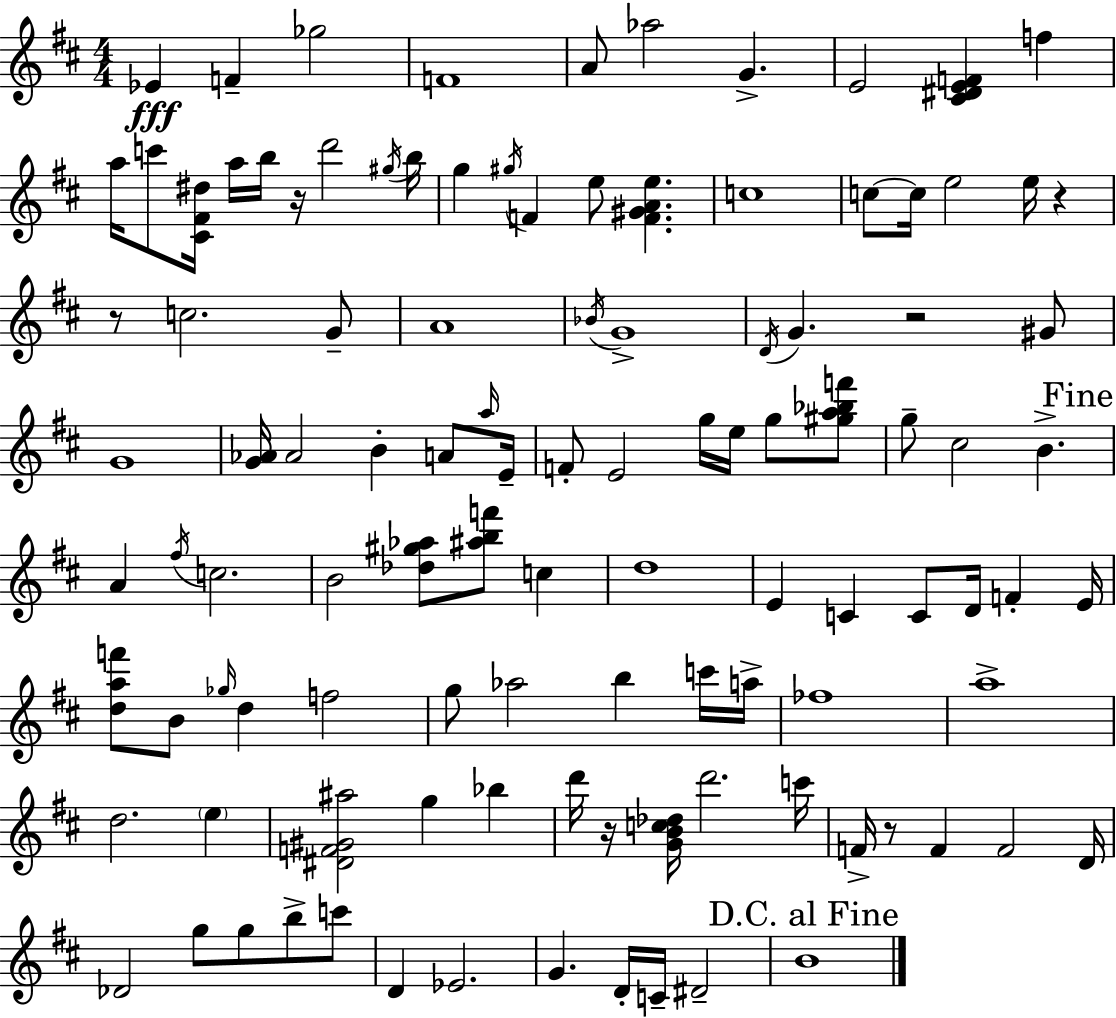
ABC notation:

X:1
T:
M:4/4
L:1/8
K:D
!fff!_E2 !tenuto!=F2 _g4 | =F8 | A _a4 !accent!G3 | E4 [C^DE=F]2 =f2 |
a/2 =c' [^CF^d]/2 a/2 b/2 z/2 =d'4 {/^g/2} b/2 | g2 {/^g/2} =F2 e [=F^GAe]3 | =c8 | =c- =c/2 e4 e/2 z2 |
z =c6 !tenuto!G | A8 | {/_B/2} !accent!G8 | {/D/2} G3 z4 ^G |
G8 | [G_A]/2 _A4 .B2 =A {=a/2} !tenuto!E/2 | .=F E4 g/2 e/2 g [^ga_b=f'] | !tenuto!g c4 !accent!B3 "^Fine"|
A2 {/f/2} =c6 | B4 [_d^g_a] [^ab=f'] =c2 | d8 | E2 =C2 =C D/2 .=F2 E/2 |
[da=f'] B {_g/2} d2 =f4 | g _a4 b2 =c'/2 !accent!=a/2 | _f8 | !accent!a8 |
d6 e2 | [^D=F^G^a]4 =g2 _b2 | d'/2 z/2 [GB=c_d]/2 =d'6 =c'/2 | !accent!=F/2 z =F2 =F4 D/2 |
_D4 g g !accent!b =c' | D2 _E6 | G3 .D/2 !tenuto!=C/2 !tenuto!^D4 | B8 "^D.C. al Fine"|]